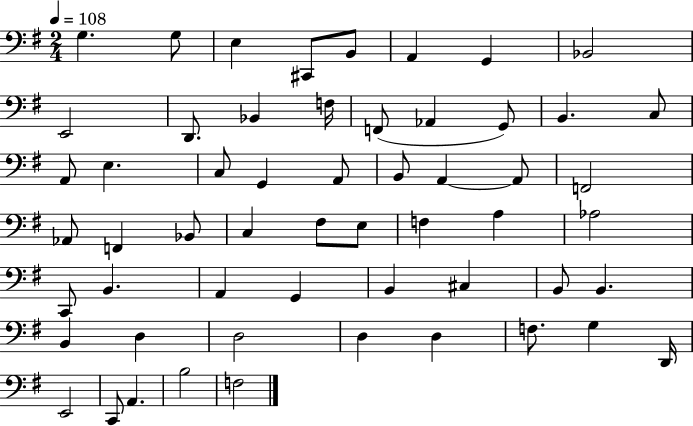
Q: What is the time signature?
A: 2/4